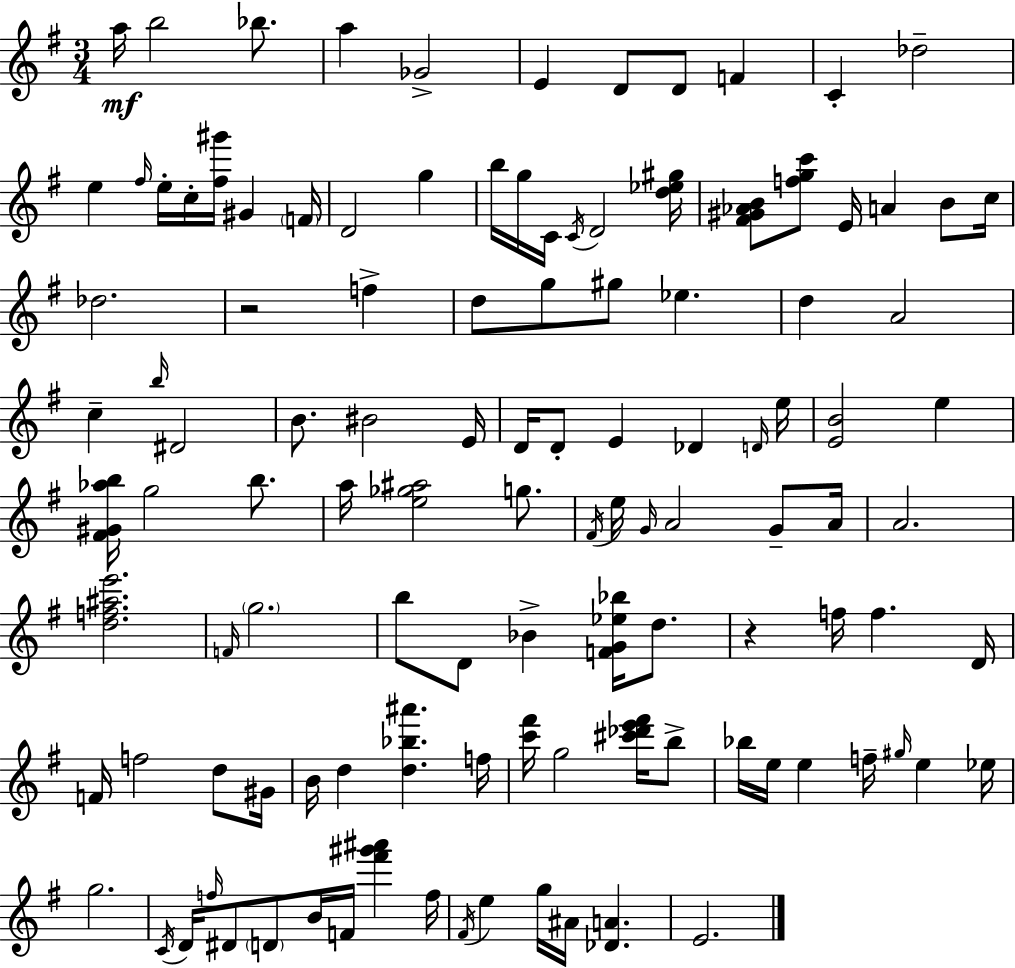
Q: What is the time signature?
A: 3/4